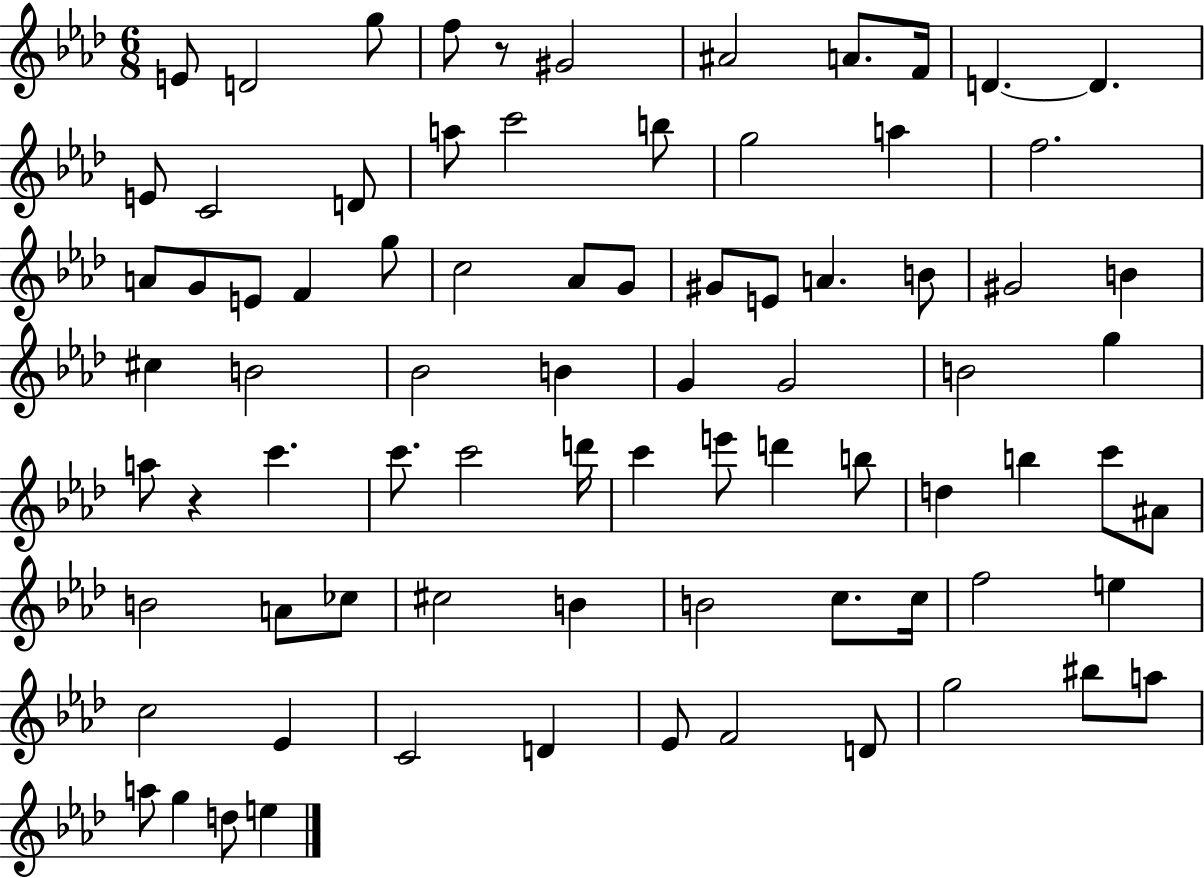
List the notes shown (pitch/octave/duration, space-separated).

E4/e D4/h G5/e F5/e R/e G#4/h A#4/h A4/e. F4/s D4/q. D4/q. E4/e C4/h D4/e A5/e C6/h B5/e G5/h A5/q F5/h. A4/e G4/e E4/e F4/q G5/e C5/h Ab4/e G4/e G#4/e E4/e A4/q. B4/e G#4/h B4/q C#5/q B4/h Bb4/h B4/q G4/q G4/h B4/h G5/q A5/e R/q C6/q. C6/e. C6/h D6/s C6/q E6/e D6/q B5/e D5/q B5/q C6/e A#4/e B4/h A4/e Cb5/e C#5/h B4/q B4/h C5/e. C5/s F5/h E5/q C5/h Eb4/q C4/h D4/q Eb4/e F4/h D4/e G5/h B#5/e A5/e A5/e G5/q D5/e E5/q